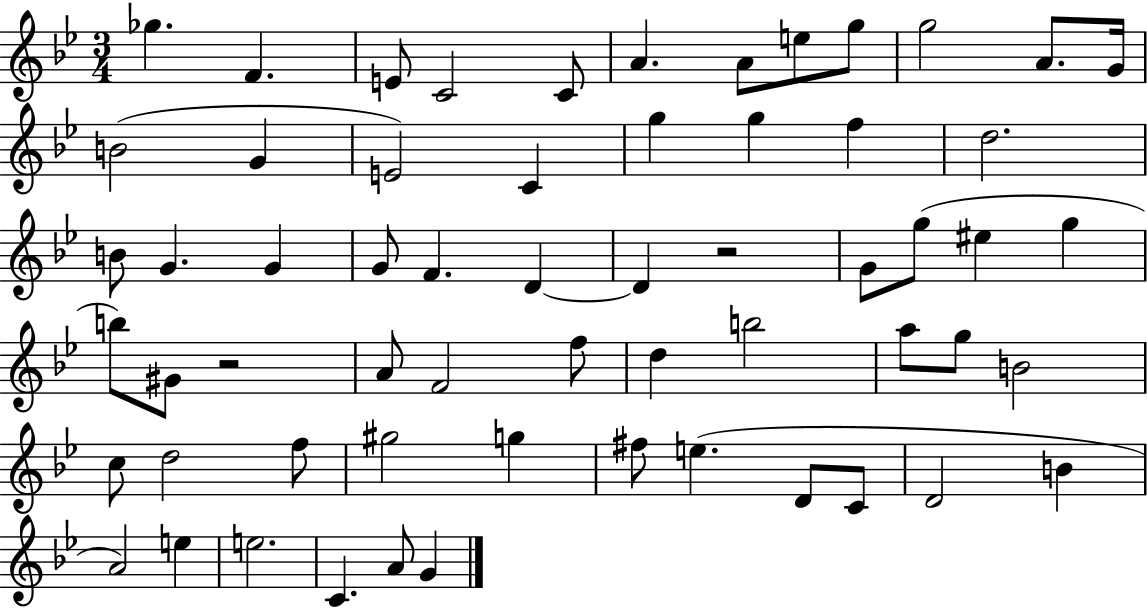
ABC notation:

X:1
T:
M:3/4
L:1/8
K:Bb
_g3 F3 | =E C4 C | A3 A =e g | g4 A3/2 G/2 |
(=B4 G2 | =E4) C2 | g2 g2 f2 | d6 |
=B G3 G2 | G F3 D2- | D2 z4 | G (g ^e2 g2 |
=b) ^G z4 | A F4 f | d2 =b4 | a g =B4 |
c d4 f | ^g4 =g2 | ^f (=e3 D C | D4 =B2 |
A4) =e2 | =e6 | C3 A G2 |]